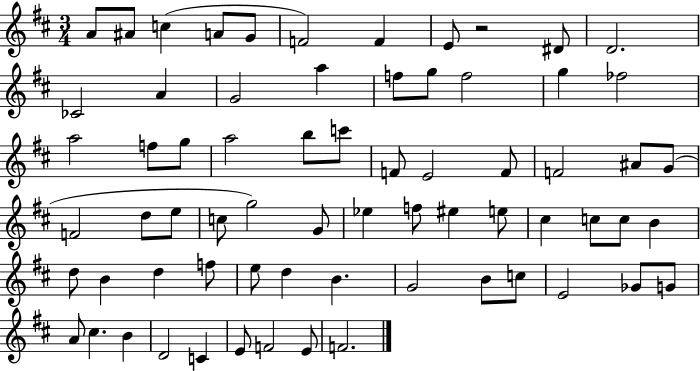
{
  \clef treble
  \numericTimeSignature
  \time 3/4
  \key d \major
  a'8 ais'8 c''4( a'8 g'8 | f'2) f'4 | e'8 r2 dis'8 | d'2. | \break ces'2 a'4 | g'2 a''4 | f''8 g''8 f''2 | g''4 fes''2 | \break a''2 f''8 g''8 | a''2 b''8 c'''8 | f'8 e'2 f'8 | f'2 ais'8 g'8( | \break f'2 d''8 e''8 | c''8 g''2) g'8 | ees''4 f''8 eis''4 e''8 | cis''4 c''8 c''8 b'4 | \break d''8 b'4 d''4 f''8 | e''8 d''4 b'4. | g'2 b'8 c''8 | e'2 ges'8 g'8 | \break a'8 cis''4. b'4 | d'2 c'4 | e'8 f'2 e'8 | f'2. | \break \bar "|."
}